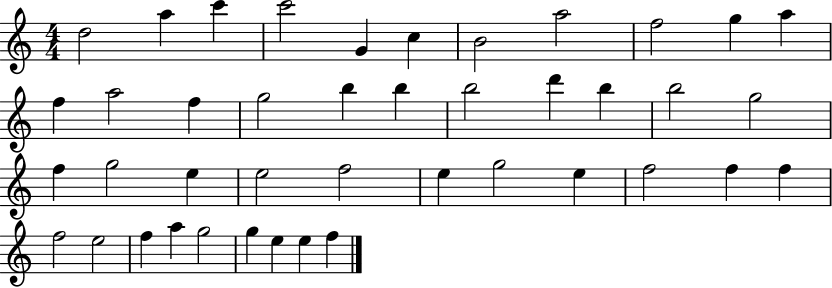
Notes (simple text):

D5/h A5/q C6/q C6/h G4/q C5/q B4/h A5/h F5/h G5/q A5/q F5/q A5/h F5/q G5/h B5/q B5/q B5/h D6/q B5/q B5/h G5/h F5/q G5/h E5/q E5/h F5/h E5/q G5/h E5/q F5/h F5/q F5/q F5/h E5/h F5/q A5/q G5/h G5/q E5/q E5/q F5/q